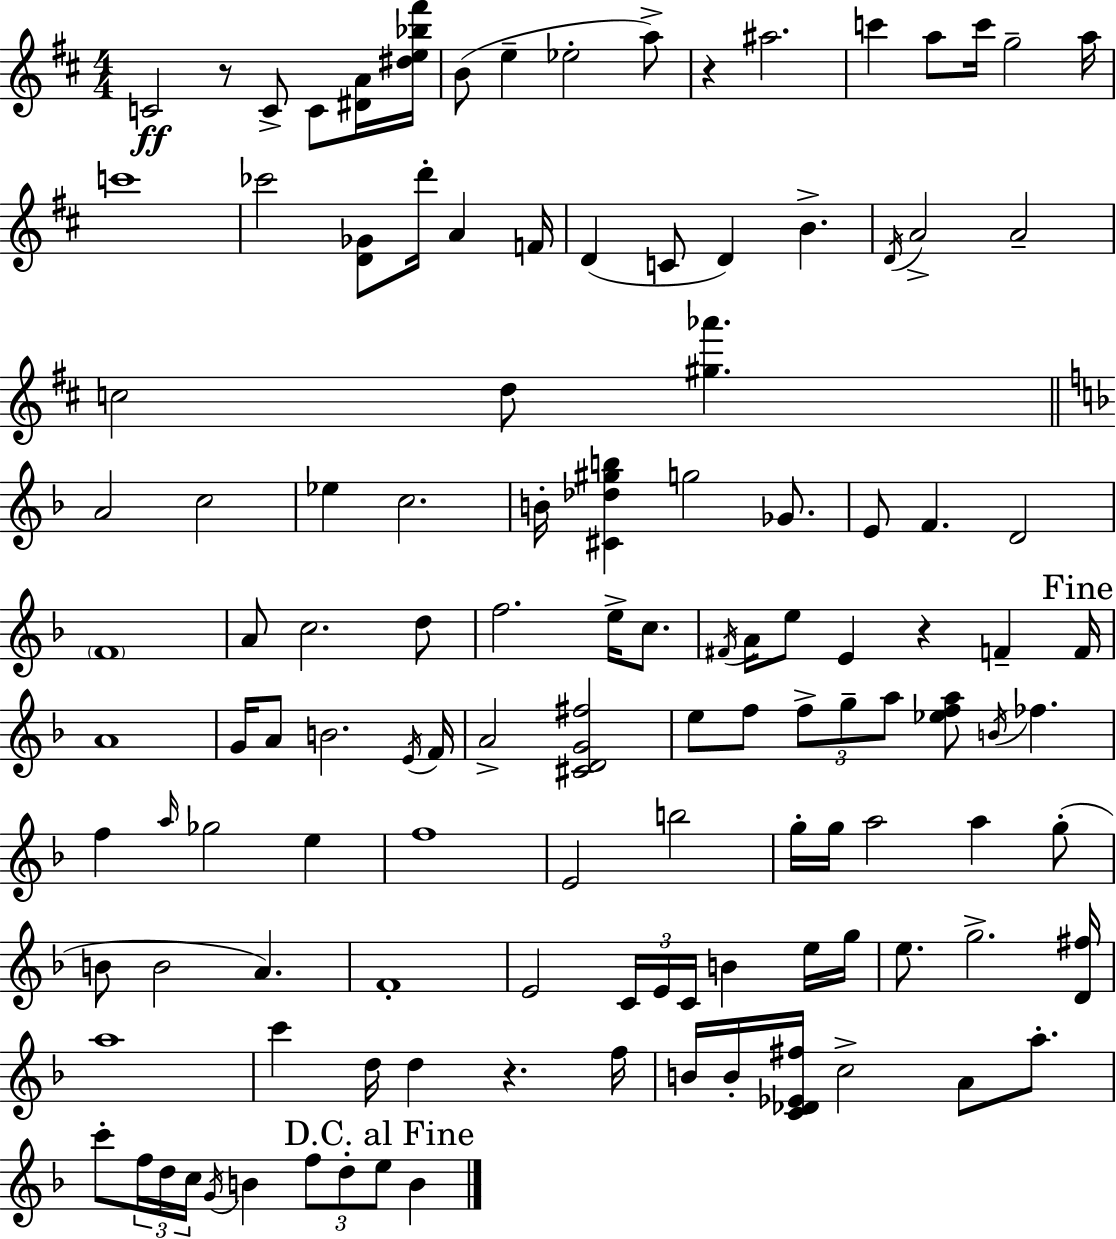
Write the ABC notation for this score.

X:1
T:
M:4/4
L:1/8
K:D
!ff!=C4 z !accent!=C =C [^DA]/2 [^de_bf']/2 | (B !tenuto!e2 ._e4 !accent!a) | z2 ^a6 | =c'2 a =c'/2 !tenuto!g4 a/2 |
=c'8 | _c'4 [D_G] .d'/2 A2 =F/2 | (D2 =C D2) !accent!B3 | {/D/2} !accent!A4 !tenuto!A4 |
=c4 d [^g_a']3 ||
K:Dm
A4 c4 | _e2 c6 | .=B/2 [^C_d^g=b]2 =g4 _G3/2 | E F3 D4 |
F8 | A c6 d | f6 !accent!e/2 c3/2 | {/^F/2} A/2 e E2 z2 !tenuto!=F2 =F/2 "^Fine"|
A8 | G/2 A =B6 {/E/2} F/2 | !accent!A4 [^CDG^f]4 | e f (3!accent!f !tenuto!g a [_efa] {/=B/2} _f3 |
f2 {a/2} _g4 e2 | f8 | E4 =b4 | .g/2 g/2 a4 a2 (.g |
=B =B4 A3) | .F8 | E4 (3C/2 E/2 C/2 =B2 e/2 g/2 | e3/2 !accent!g6 [D^f]/2 |
a8 | c'2 d/2 d2 z3 f/2 | =B/2 .=B/2 [C_D_E^f]/2 !accent!c4 A .a3/2 | .c' (3f/2 d/2 c/2 {/G/2} =B2 (3f .d e =B2 "^D.C. al Fine"|]